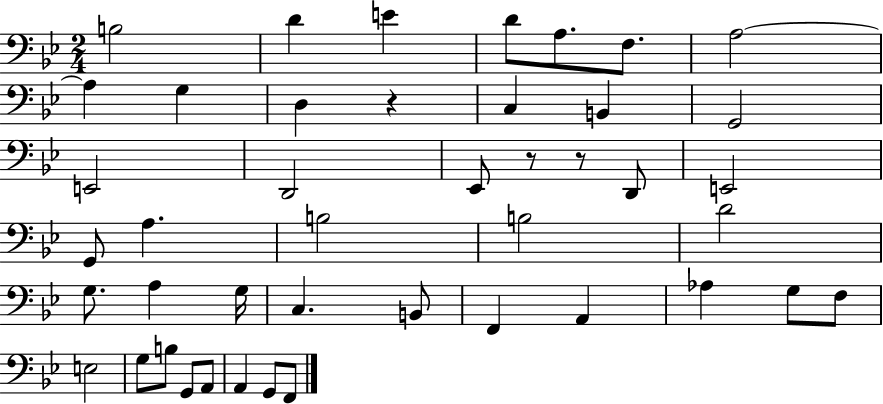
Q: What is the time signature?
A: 2/4